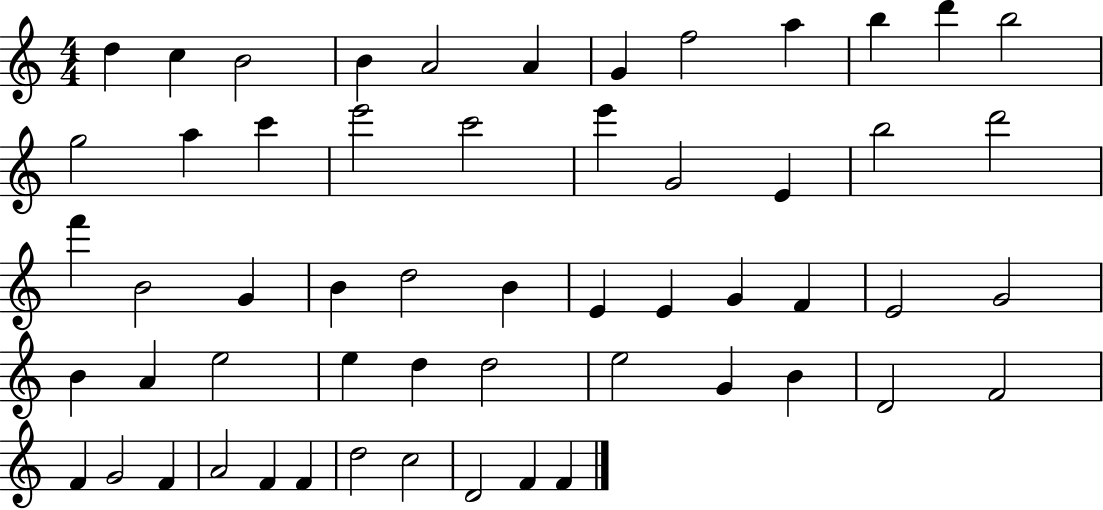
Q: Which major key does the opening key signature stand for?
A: C major